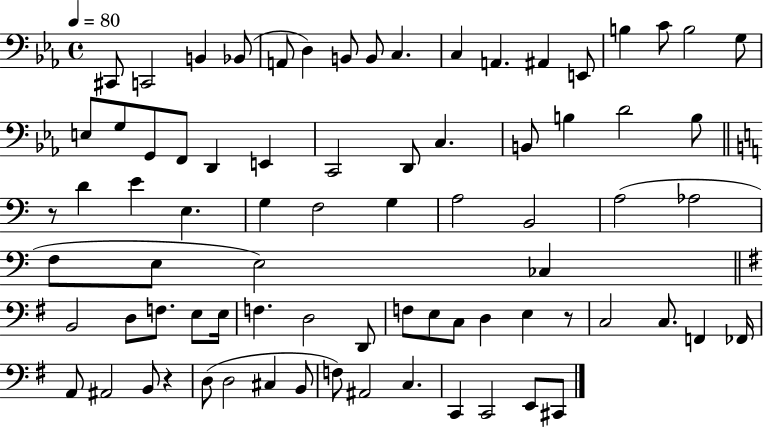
X:1
T:
M:C
L:1/8
Q:1/4=80
K:Eb clef=bass
^C,, =C,,4 =B,,2 (_B,, | =A,, D,2) =B,, =B,, C,3 | C,2 =A,,3 ^A,,2 =E,, | =B,2 C =B,4 G, |
=E, G, G,, F,, D,,2 =E,,2 | C,,4 D,, C,3 | =B,, =B,2 D4 =B, ||
K:Am clef=bass
z D2 E2 E,3 | G,2 F,4 G,2 | A,4 B,,4 | (A,4 _A,4 |
F, E, E,4) _C,2 ||
K:G clef=bass
B,,4 D, =F,3/2 E, E,/2 | =F,3 D,4 D,, | =F, E, C, D,2 E,2 z | C,4 C,3/2 =F,,2 _F,,/2 |
A,, ^A,,4 B,, z2 | (D, D,4 ^C,2 B,, | =F,) ^A,,4 C,3 | C,,2 C,,4 E,, ^C,, |]